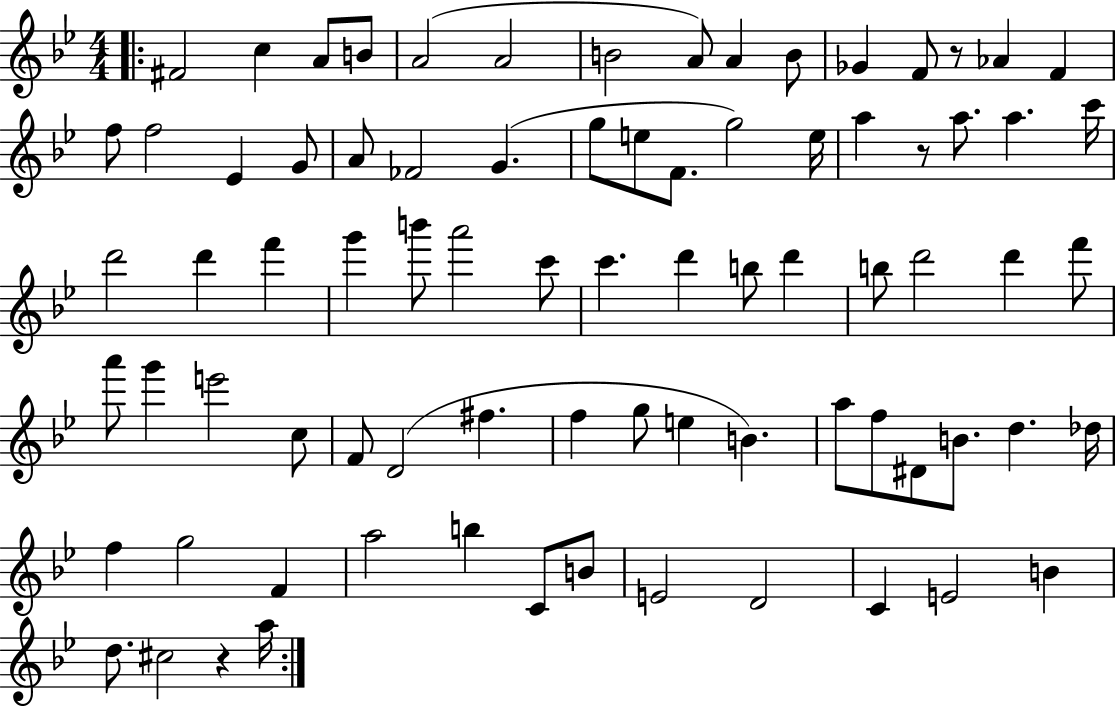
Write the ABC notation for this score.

X:1
T:
M:4/4
L:1/8
K:Bb
|: ^F4 c2 A =B | (A4 A4 | =B4 A) A2 =B | _G2 F z _A2 F2 |
f f4 E2 G | A _F4 (G3 | g =e F3/2 g4) =e/2 | a2 z a3/2 a3 c'/2 |
d'4 d'2 f'2 | g'2 =b' a'4 c' | c'3 d'2 =b d'2 | =b d'4 d'2 f' |
a' g'2 =e'4 c | F (D4 ^f3 | f2 g =e2 =B3) | a f ^D =B3/2 =d3 _d/2 |
f2 g4 F2 | a4 =b2 C =B | =E4 D4 | C2 =E4 =B2 |
d3/2 ^c4 z2 a/2 :|